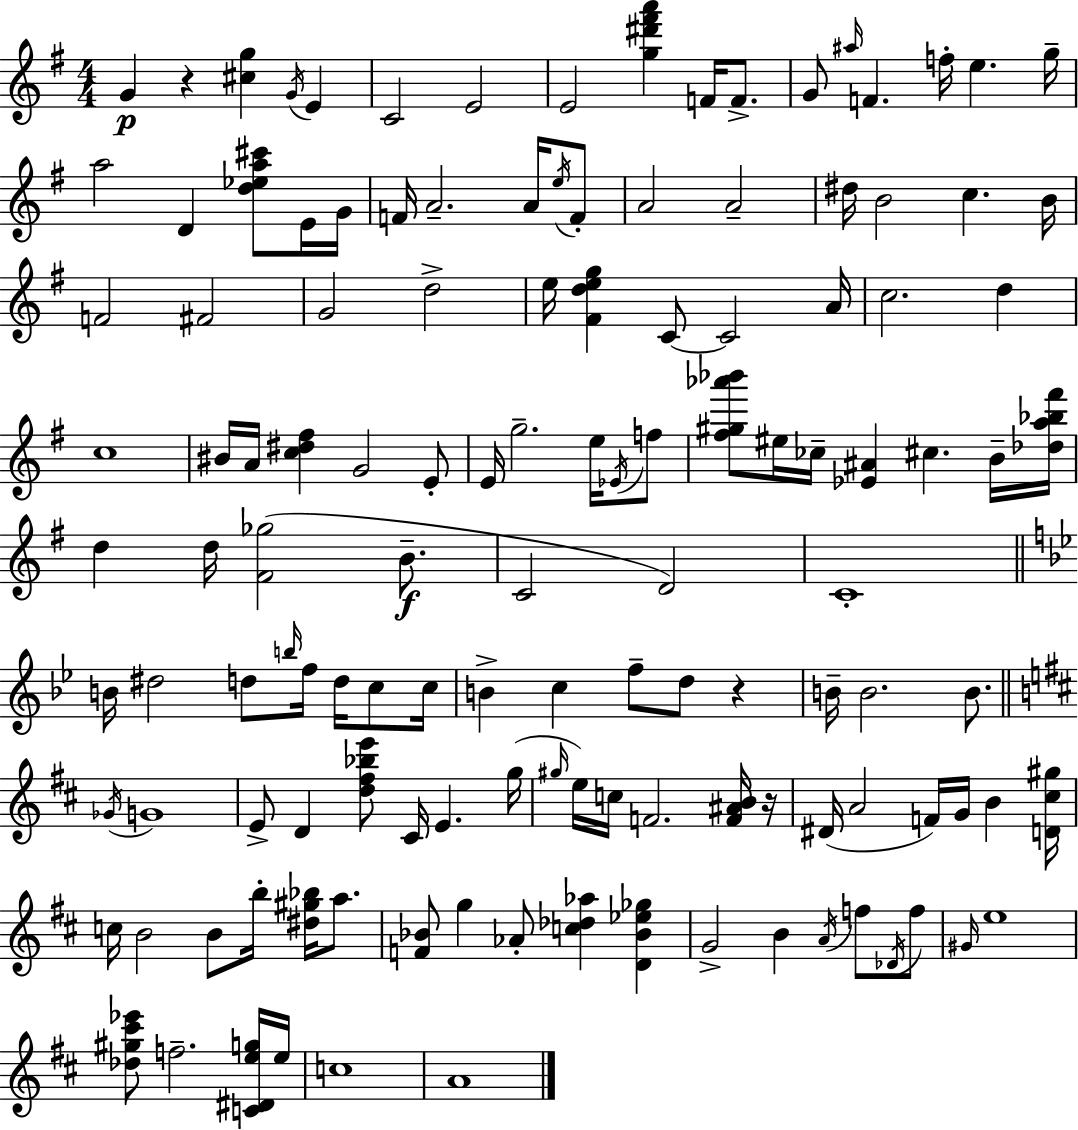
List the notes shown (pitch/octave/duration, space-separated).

G4/q R/q [C#5,G5]/q {G4/s} E4/q C4/h E4/h E4/h [G5,D#6,F#6,A6]/q F4/s F4/e. G4/e {A#5/s} F4/q. F5/s E5/q. G5/s A5/h D4/q [D5,Eb5,A5,C#6]/e E4/s G4/s F4/s A4/h. A4/s {E5/s} F4/e A4/h A4/h D#5/s B4/h C5/q. B4/s F4/h F#4/h G4/h D5/h E5/s [F#4,D5,E5,G5]/q C4/e C4/h A4/s C5/h. D5/q C5/w B#4/s A4/s [C5,D#5,F#5]/q G4/h E4/e E4/s G5/h. E5/s {Eb4/s} F5/e [F#5,G#5,Ab6,Bb6]/e E#5/s Cb5/s [Eb4,A#4]/q C#5/q. B4/s [Db5,A5,Bb5,F#6]/s D5/q D5/s [F#4,Gb5]/h B4/e. C4/h D4/h C4/w B4/s D#5/h D5/e {B5/s} F5/s D5/s C5/e C5/s B4/q C5/q F5/e D5/e R/q B4/s B4/h. B4/e. {Gb4/s} G4/w E4/e D4/q [D5,F#5,Bb5,E6]/e C#4/s E4/q. G5/s {G#5/s} E5/s C5/s F4/h. [F4,A#4,B4]/s R/s D#4/s A4/h F4/s G4/s B4/q [D4,C#5,G#5]/s C5/s B4/h B4/e B5/s [D#5,G#5,Bb5]/s A5/e. [F4,Bb4]/e G5/q Ab4/e [C5,Db5,Ab5]/q [D4,Bb4,Eb5,Gb5]/q G4/h B4/q {A4/s} F5/e {Db4/s} F5/e {G#4/s} E5/w [Db5,G#5,C#6,Eb6]/e F5/h. [C4,D#4,E5,G5]/s E5/s C5/w A4/w